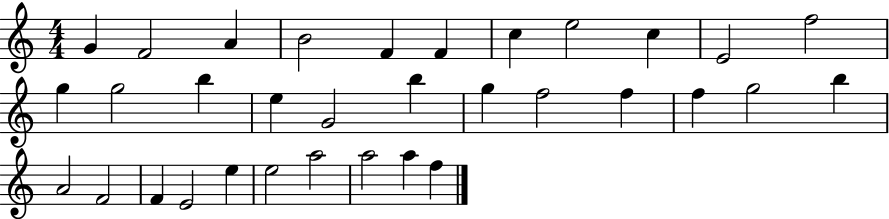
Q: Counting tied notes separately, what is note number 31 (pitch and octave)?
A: A5